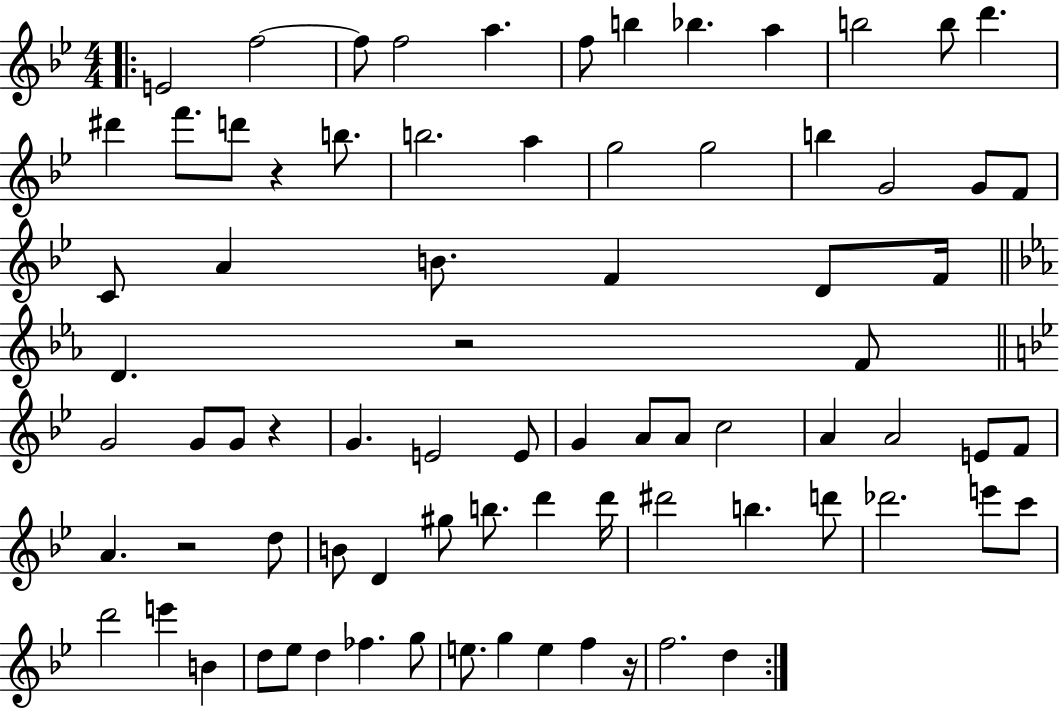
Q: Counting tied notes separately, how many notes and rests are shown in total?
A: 79